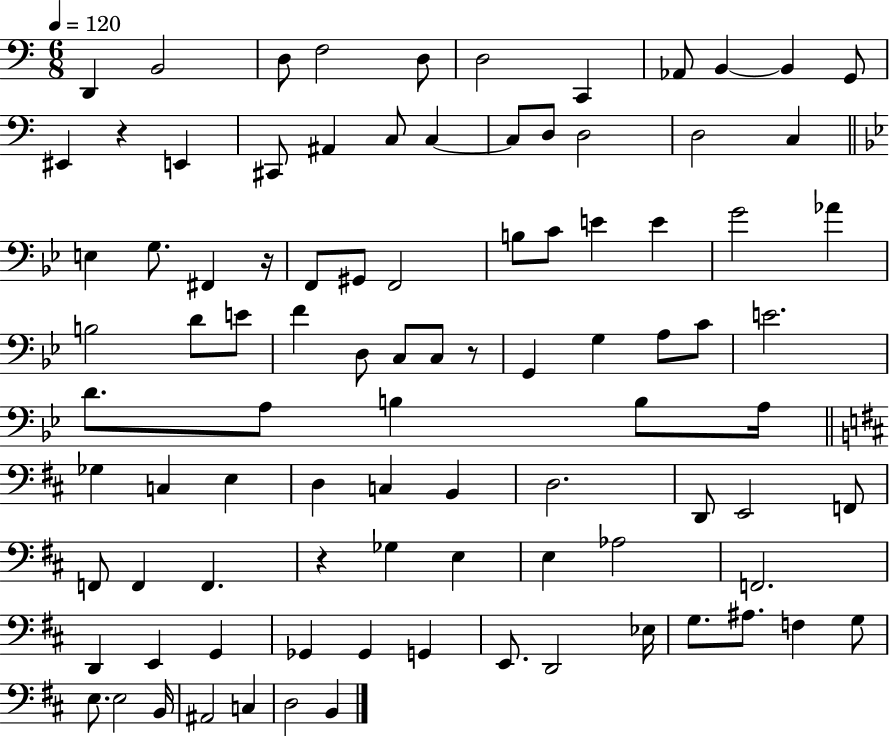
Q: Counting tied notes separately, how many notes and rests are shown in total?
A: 93